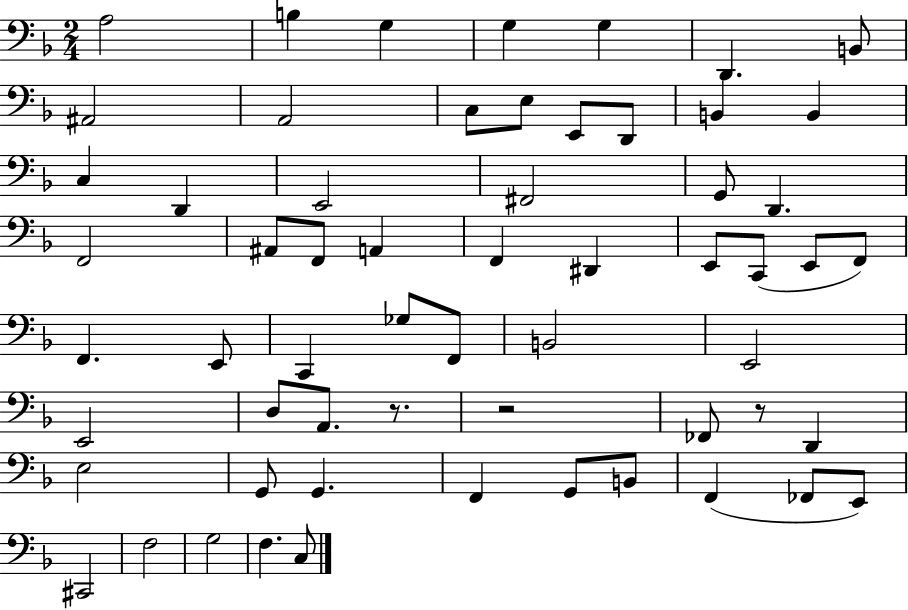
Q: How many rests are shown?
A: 3